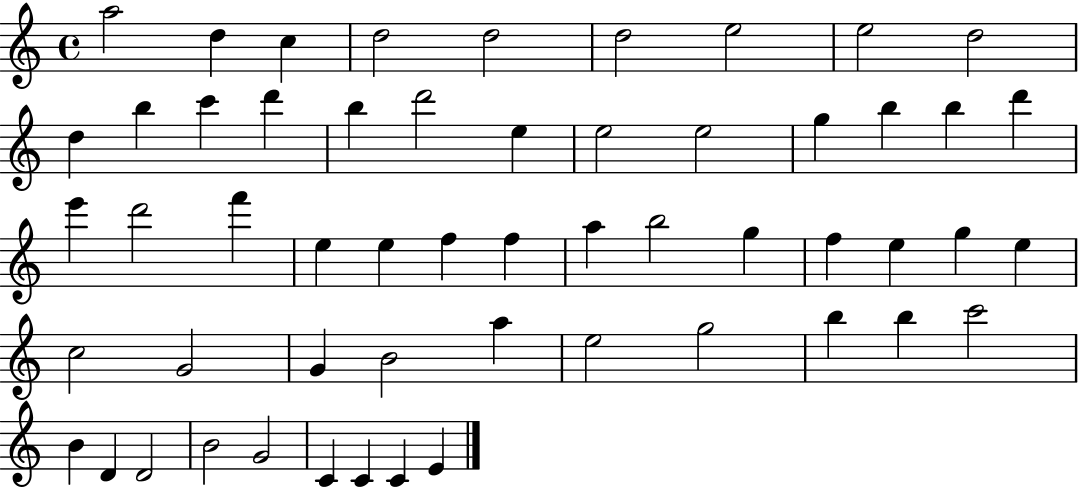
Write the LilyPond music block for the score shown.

{
  \clef treble
  \time 4/4
  \defaultTimeSignature
  \key c \major
  a''2 d''4 c''4 | d''2 d''2 | d''2 e''2 | e''2 d''2 | \break d''4 b''4 c'''4 d'''4 | b''4 d'''2 e''4 | e''2 e''2 | g''4 b''4 b''4 d'''4 | \break e'''4 d'''2 f'''4 | e''4 e''4 f''4 f''4 | a''4 b''2 g''4 | f''4 e''4 g''4 e''4 | \break c''2 g'2 | g'4 b'2 a''4 | e''2 g''2 | b''4 b''4 c'''2 | \break b'4 d'4 d'2 | b'2 g'2 | c'4 c'4 c'4 e'4 | \bar "|."
}